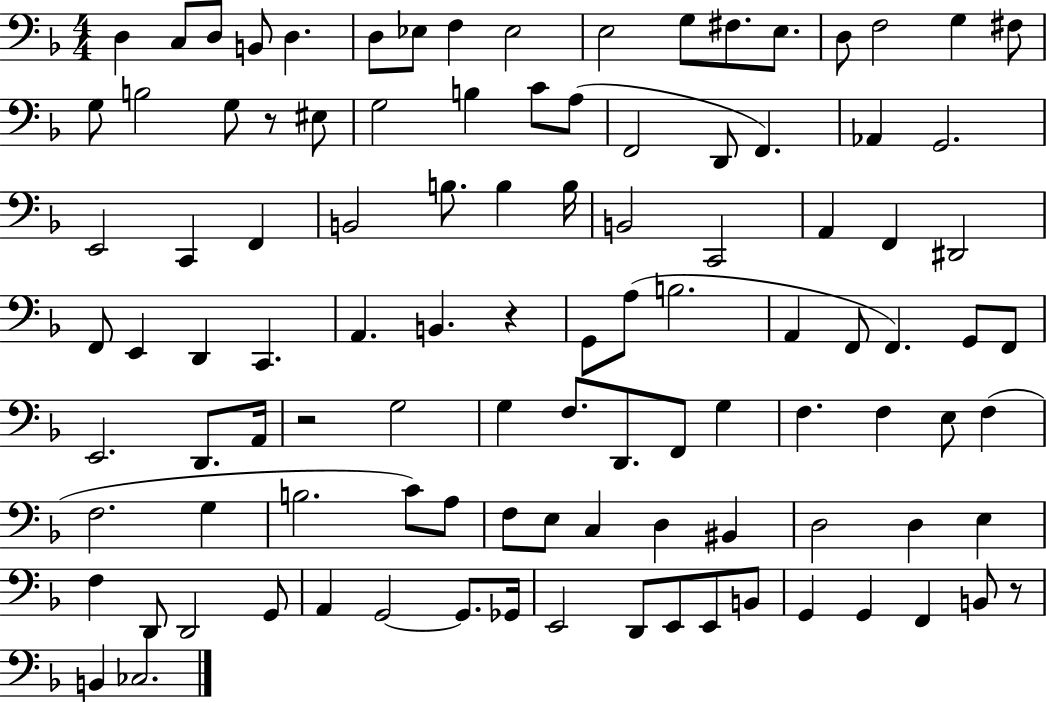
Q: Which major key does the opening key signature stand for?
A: F major